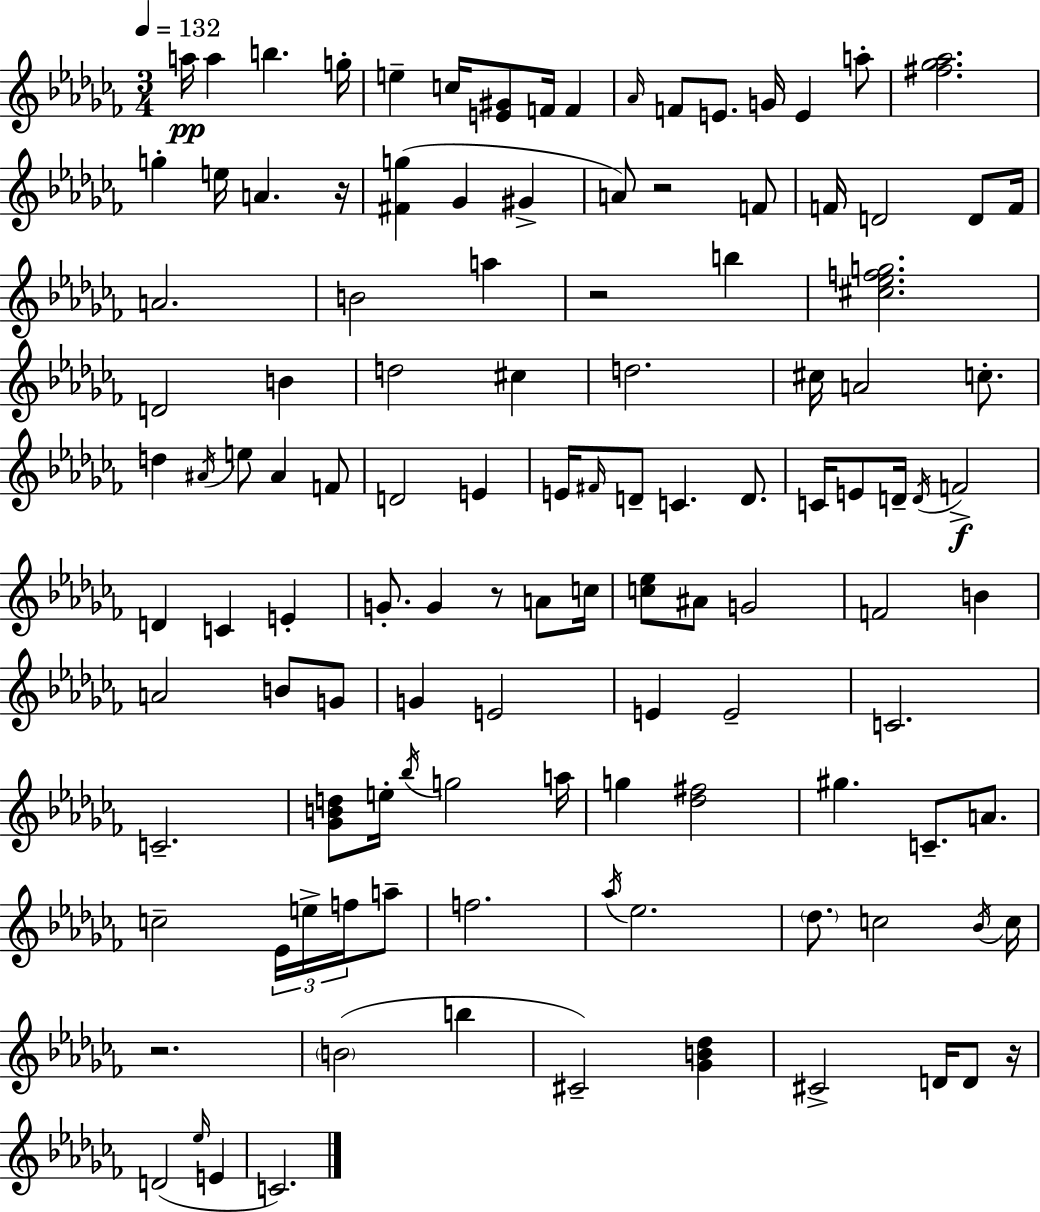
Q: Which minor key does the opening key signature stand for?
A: Ab minor